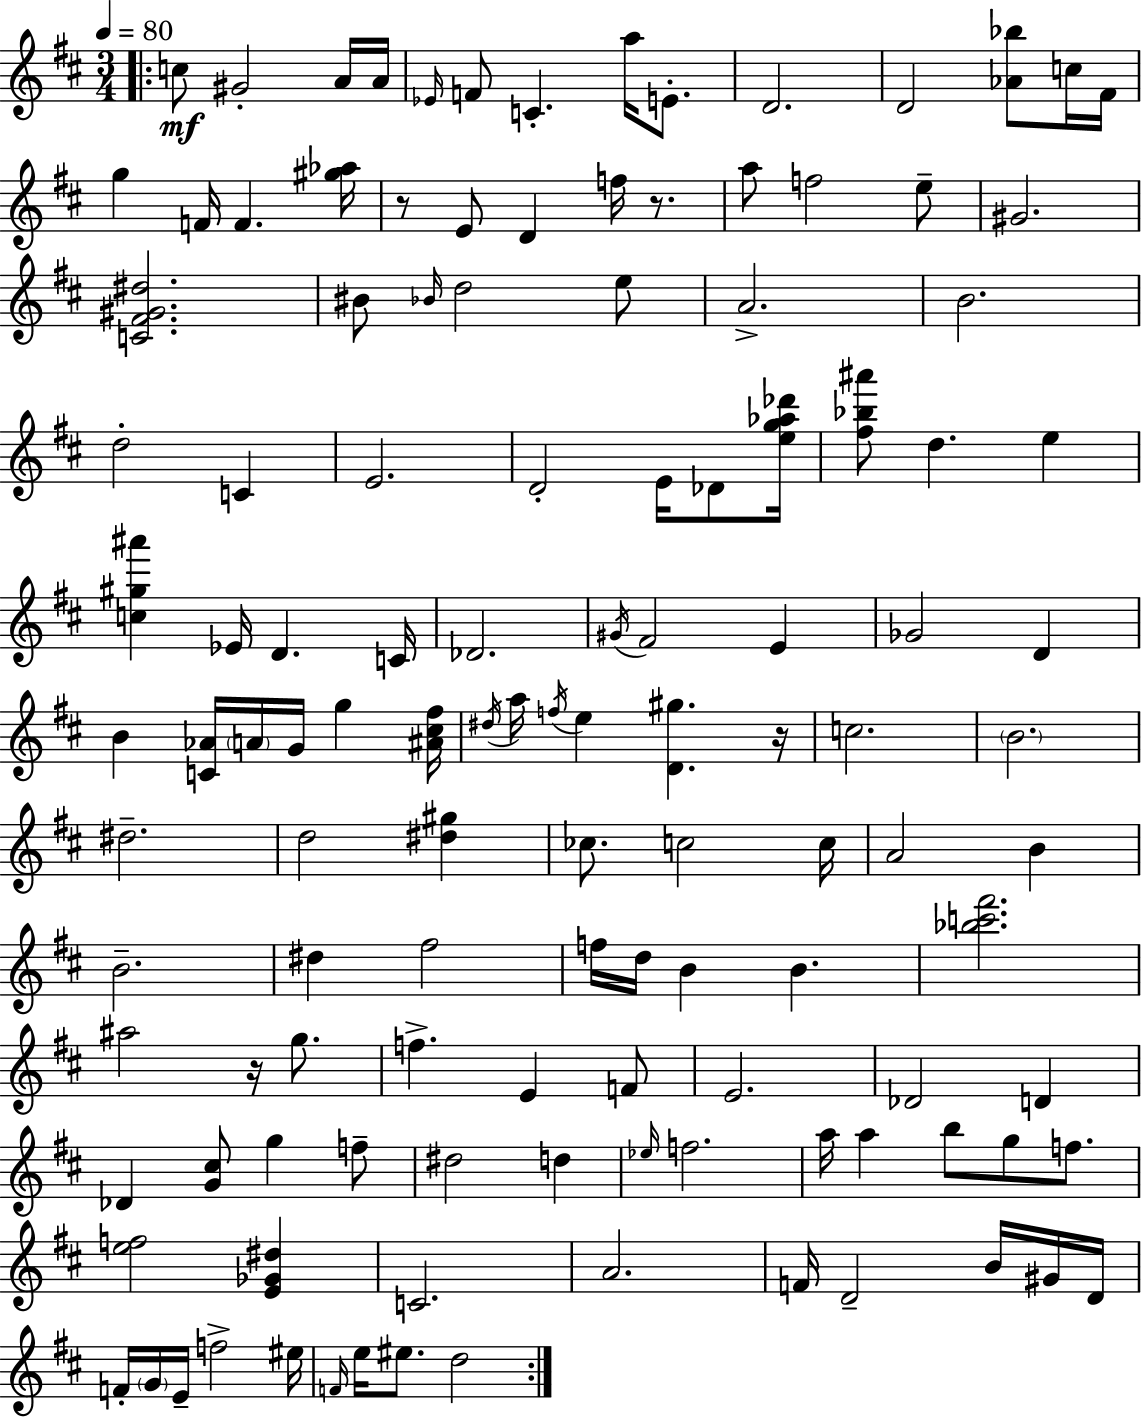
X:1
T:
M:3/4
L:1/8
Q:1/4=80
K:D
|: !mf!=c .^G4 A/2 A/2 | {_E/2} =F .=C3 a/2 .=E3/2 | D6 | D4 [_A_b] =c/2 F/2 |
g2 =F/2 =F3 [^g_a]/2 | z E D2 =f/2 z3/2 | a =f4 !tenuto!e | ^G6 |
[=CF^G^d]6 | ^B {_B/2} d4 e | !accent!A6 | B6 |
.d4 =C2 | E6 | .D4 E/2 _D [eg_a_d']/2 | [f_b^a'] d3 e2 |
[=c^g^a']2 _E/2 D3 =C/2 | _D6 | {/^G/2} F4 E2 | _G4 D2 |
B2 [=C_A]/2 =A/2 G/2 g2 [^A^cf]/2 | {/^d/2} a/2 {/=f/2} e2 [=D^g]3 z/2 | =c6 | B6 |
!tenuto!^d6 | d4 [^d^g]2 | _c3/2 =c4 =c/2 | A4 B2 |
!tenuto!B6 | ^d2 f4 | =f/2 d/2 B2 B3 | [_b=c'f']6 |
^a4 z/2 g3/2 | !accent!=f3 E2 =F | E6 | _D4 =D2 |
_D2 [Gc] g2 !tenuto!=f | ^d4 =d2 | {_e/2} =f6 | a/2 a2 b g =f3/2 |
[e=f]4 [E_G^d]2 | =C6 | A6 | =F/2 !tenuto!D4 B/2 ^G/2 D/2 |
.=F/2 G/2 !tenuto!E/2 !accent!=f4 ^e/2 | {=F/2} e/2 ^e3/2 d4 :|